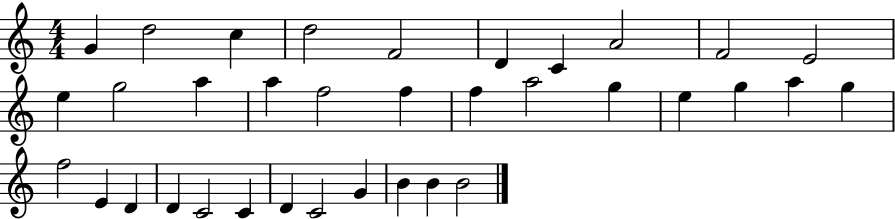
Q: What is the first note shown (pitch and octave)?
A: G4